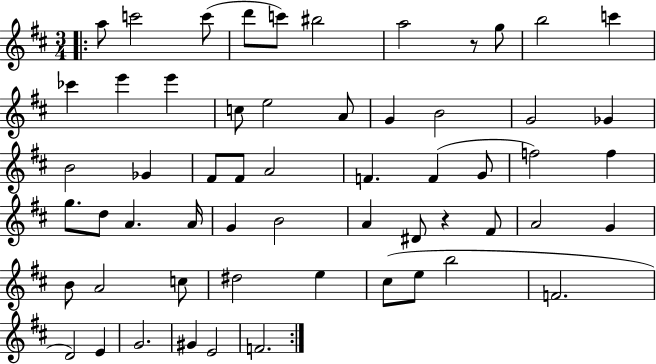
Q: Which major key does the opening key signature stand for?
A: D major